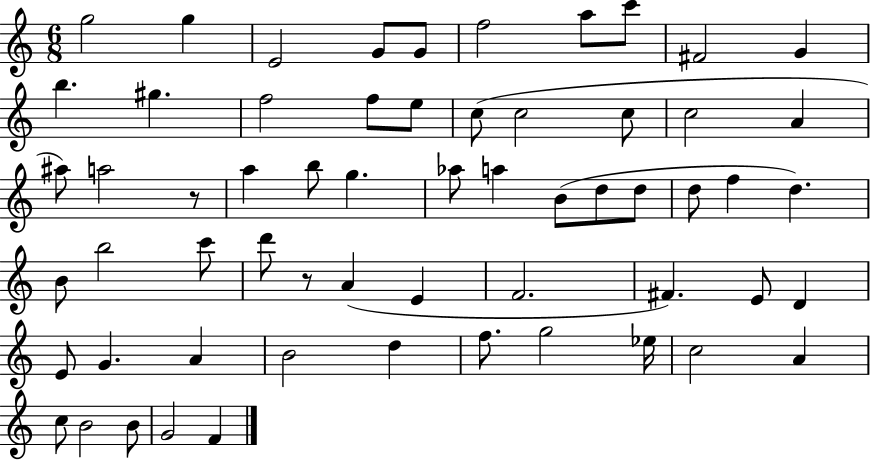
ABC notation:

X:1
T:
M:6/8
L:1/8
K:C
g4 g2 | E4 G G | f4 a c' | ^F4 G2 |
b3 ^g3 | f4 f e | (c c4 c | c4 A2 |
^a) =a4 z | a2 b g3 | _a =a2 (B d d | d f2 d3) |
B b4 c' | d' z (A2 E2 | F6 | ^F3) E D2 |
E G3 A2 | B4 d2 | f3/2 g4 _e/2 | c4 A2 |
c B4 B | G4 F2 |]